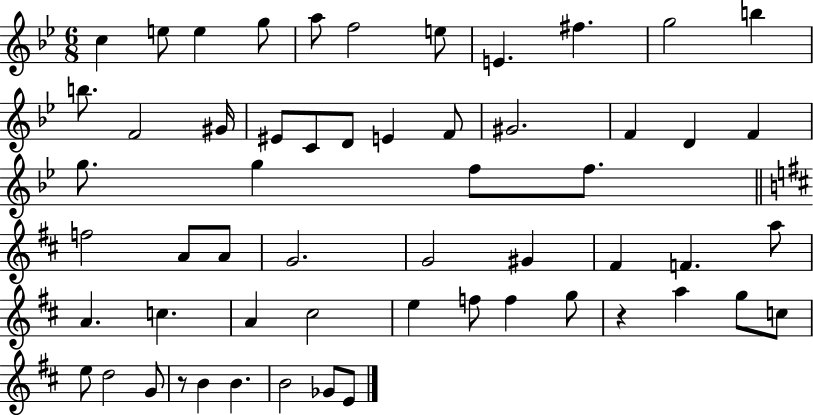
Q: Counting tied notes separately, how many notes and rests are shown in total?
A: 57